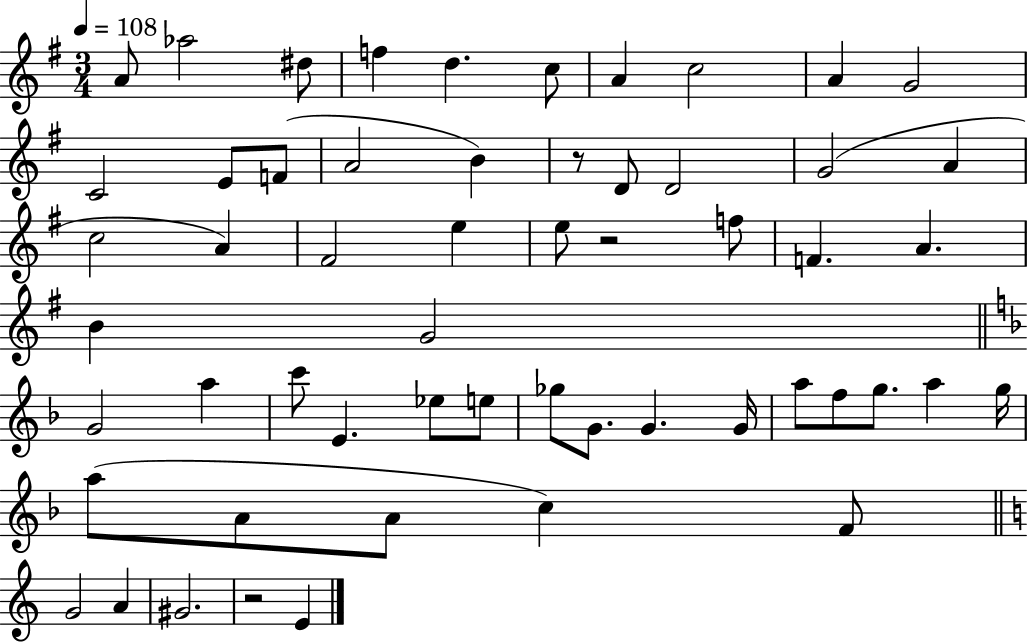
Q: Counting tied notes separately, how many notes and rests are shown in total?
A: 56